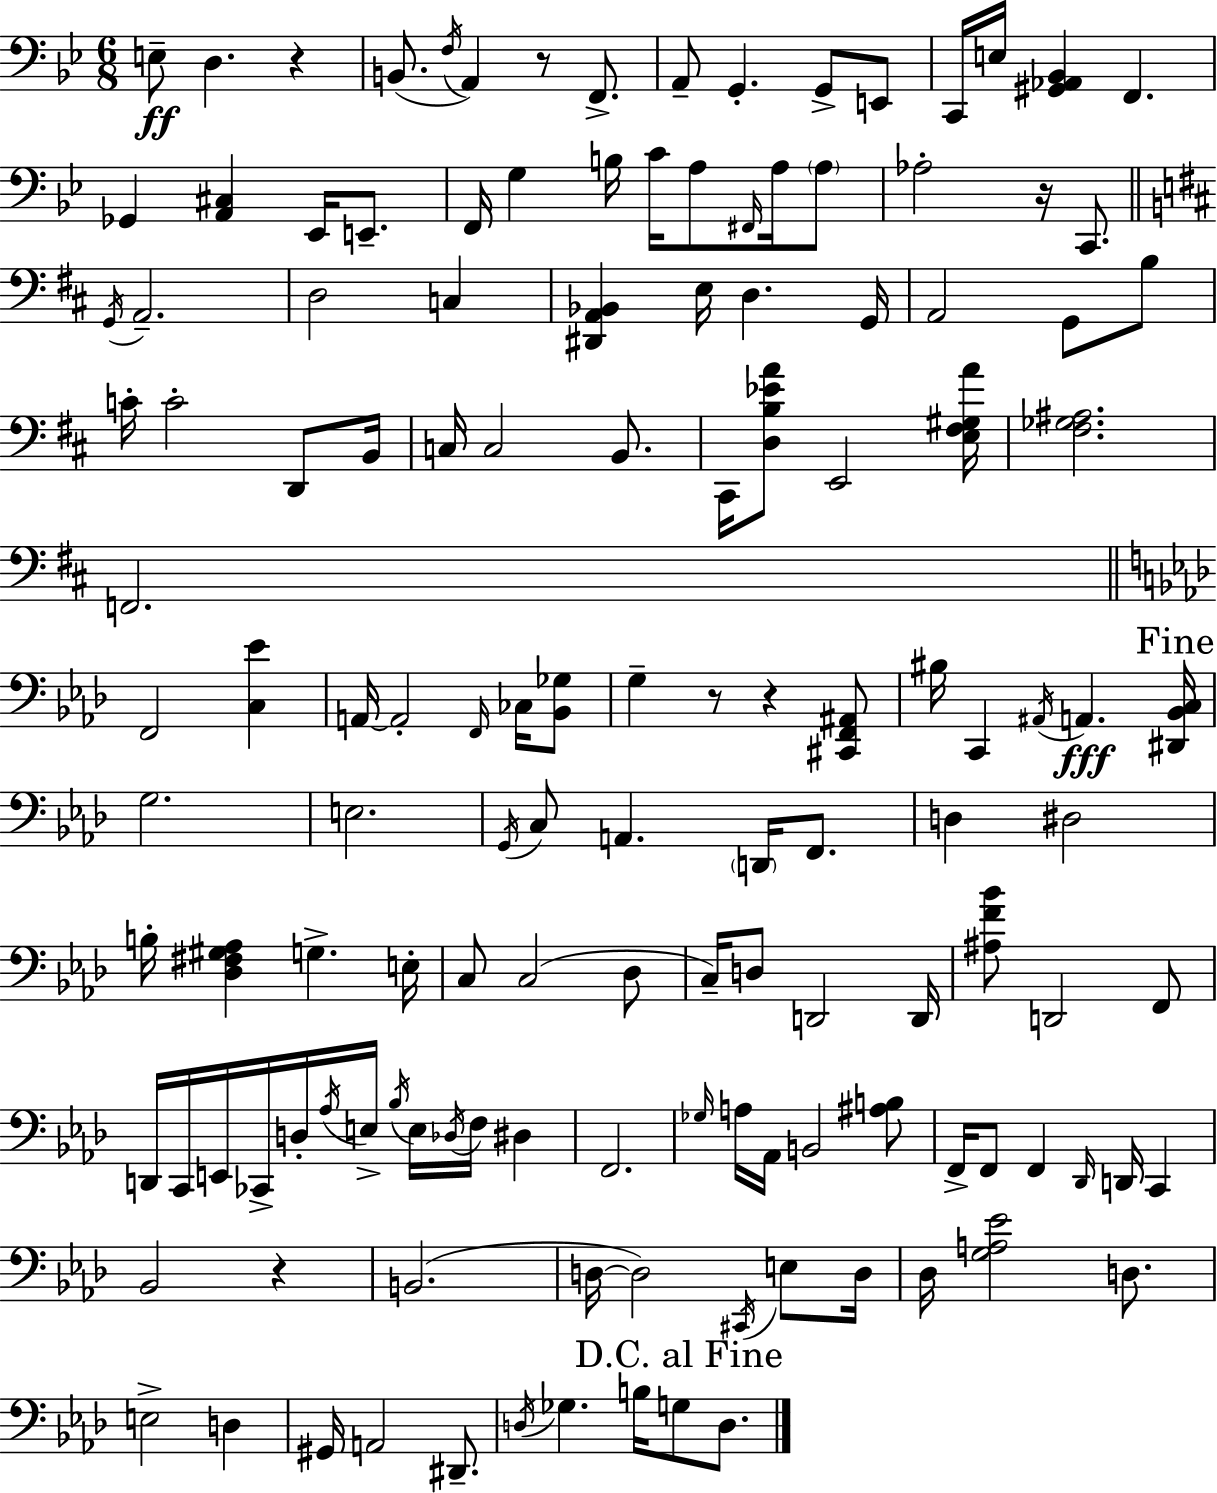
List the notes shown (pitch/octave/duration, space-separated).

E3/e D3/q. R/q B2/e. {F3/s} A2/q R/e F2/e. A2/e G2/q. G2/e E2/e C2/s E3/s [G#2,Ab2,Bb2]/q F2/q. Gb2/q [A2,C#3]/q Eb2/s E2/e. F2/s G3/q B3/s C4/s A3/e {F#2/s} A3/s A3/e Ab3/h R/s C2/e. {G2/s} A2/h. D3/h C3/q [D#2,A2,Bb2]/q E3/s D3/q. G2/s A2/h G2/e B3/e C4/s C4/h D2/e B2/s C3/s C3/h B2/e. C#2/s [D3,B3,Eb4,A4]/e E2/h [E3,F#3,G#3,A4]/s [F#3,Gb3,A#3]/h. F2/h. F2/h [C3,Eb4]/q A2/s A2/h {F2/s} Cb3/s [Bb2,Gb3]/e G3/q R/e R/q [C#2,F2,A#2]/e B#3/s C2/q {A#2/s} A2/q. [D#2,Bb2,C3]/s G3/h. E3/h. {G2/s} C3/e A2/q. D2/s F2/e. D3/q D#3/h B3/s [Db3,F#3,G#3,Ab3]/q G3/q. E3/s C3/e C3/h Db3/e C3/s D3/e D2/h D2/s [A#3,F4,Bb4]/e D2/h F2/e D2/s C2/s E2/s Cb2/s D3/s {Ab3/s} E3/s {Bb3/s} E3/s {Db3/s} F3/s D#3/q F2/h. {Gb3/s} A3/s Ab2/s B2/h [A#3,B3]/e F2/s F2/e F2/q {Db2/s} D2/s C2/q Bb2/h R/q B2/h. D3/s D3/h {C#2/s} E3/e D3/s Db3/s [G3,A3,Eb4]/h D3/e. E3/h D3/q G#2/s A2/h D#2/e. {D3/s} Gb3/q. B3/s G3/e D3/e.